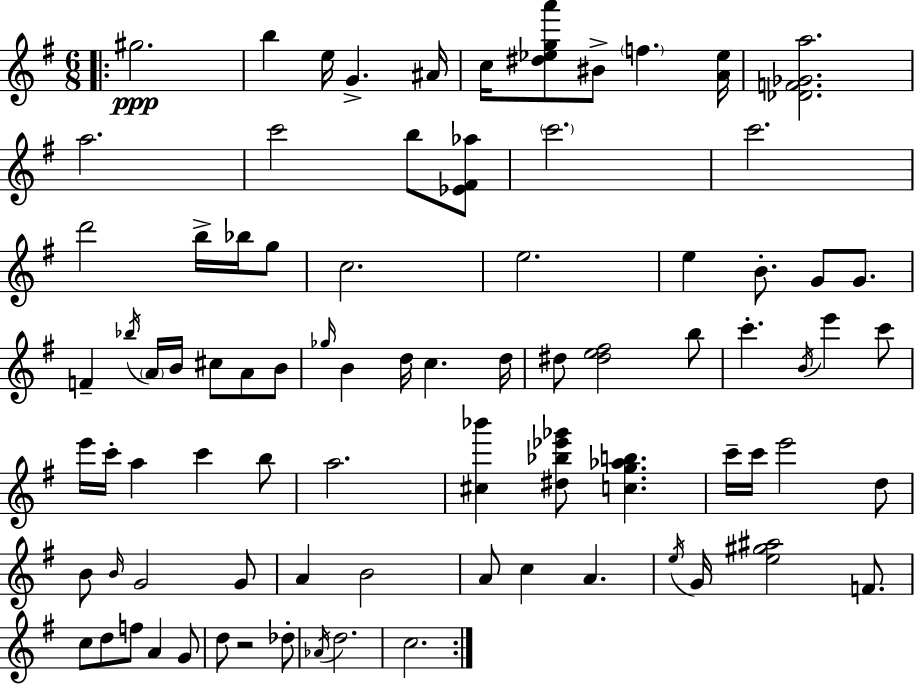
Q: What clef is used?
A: treble